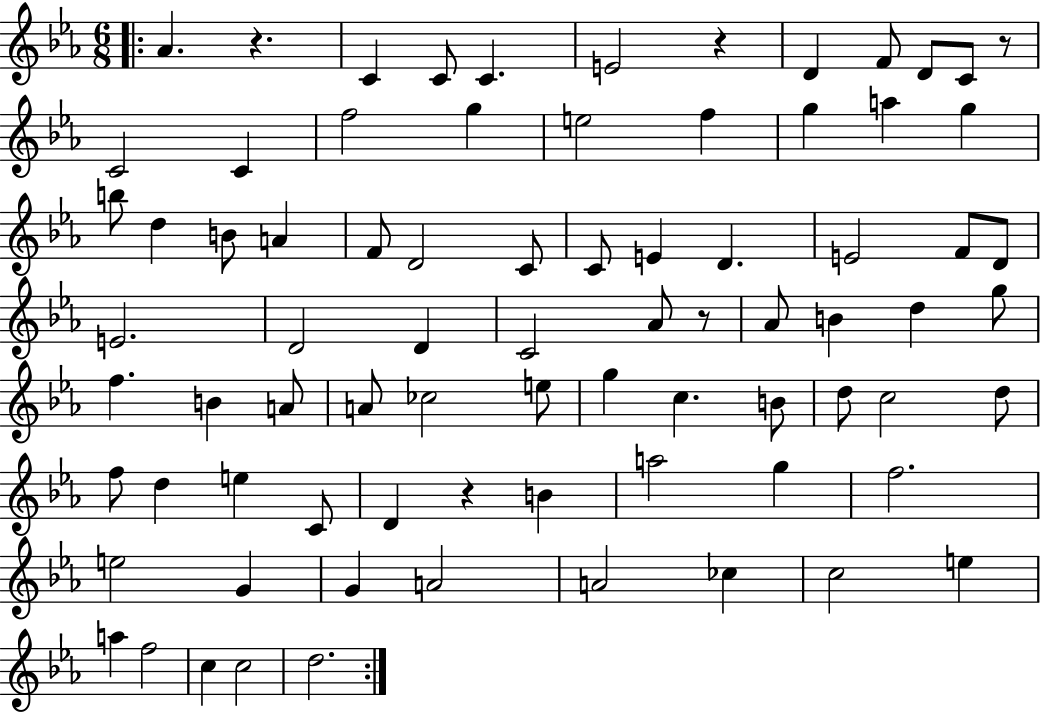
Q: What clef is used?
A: treble